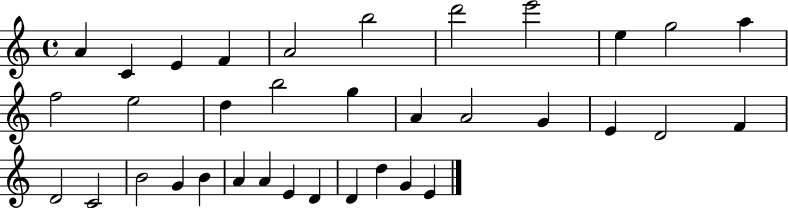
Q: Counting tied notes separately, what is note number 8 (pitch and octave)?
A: E6